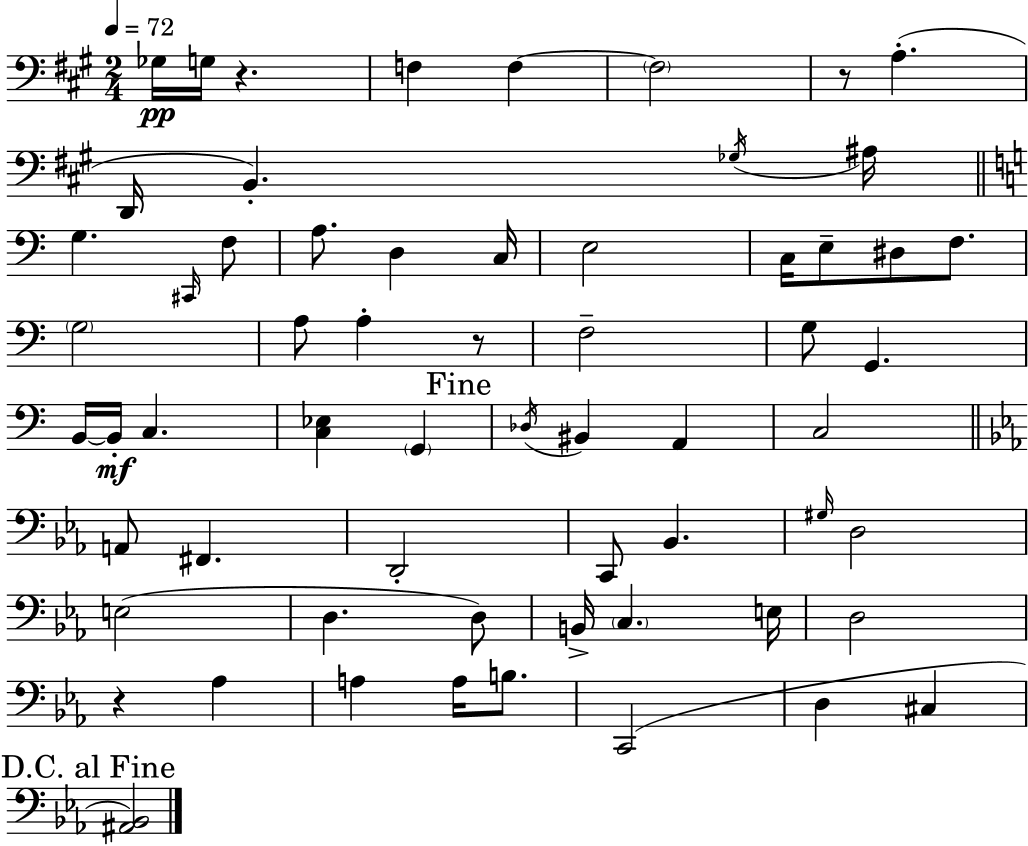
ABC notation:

X:1
T:
M:2/4
L:1/8
Q:1/4=72
K:A clef=bass
!pp!_G,/2 =G,/2 z3 | =F,2 =F,2- | =F,4 | z (.A,3 |
D,,/2 .B,,3) {/_G,/2} ^A,/2 ||
K:Am clef=bass
G,3 {^C,,/2} F, | A,3/2 D,2 C,/2 | E,4 | C,/2 !tenuto!E, ^D, F,3/2 |
G,4 | A, .A,2 z | !tenuto!F,4 | G, G,,3 |
B,,/2- !mf!.B,,/2 C,3 | [C,_E,]2 G,,2 "^Fine"| {/_D,/2} ^B,,2 A,,2 | C,4 ||
K:Eb clef=bass
=A,, ^F,,3 | .D,,4 | C,, B,,3 | {^G,/2} D,4 |
(=E,4 | D,3 D,) | !accent!=B,,/2 C,3 =E,/2 | D,4 |
z2 A,2 | =A,2 =A,/2 =B,3/2 | (C,,4 | D,2 ^C,2 |
[^A,,B,,]4) "^D.C. al Fine"|]